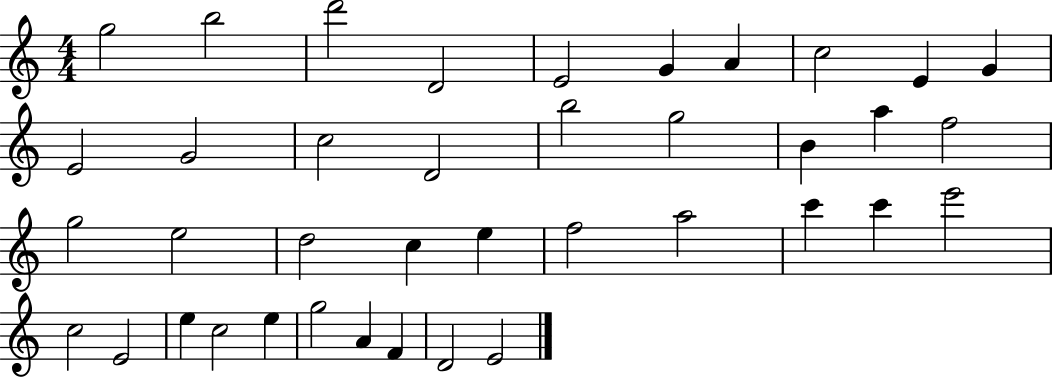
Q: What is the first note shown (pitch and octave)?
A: G5